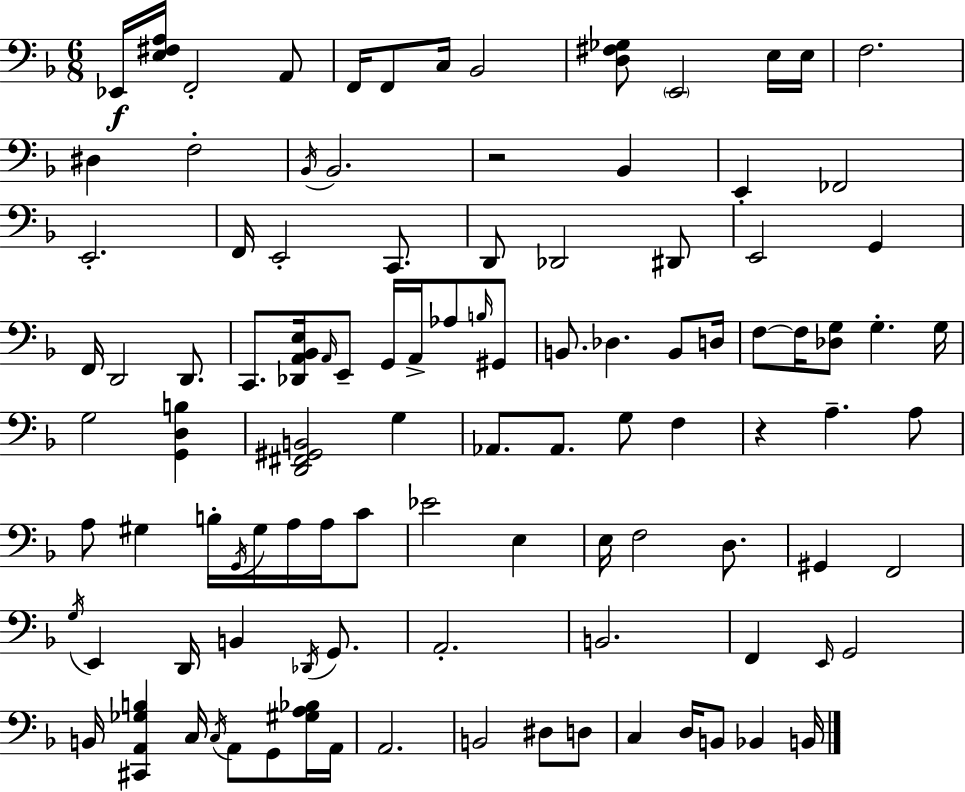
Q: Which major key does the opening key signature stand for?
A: F major